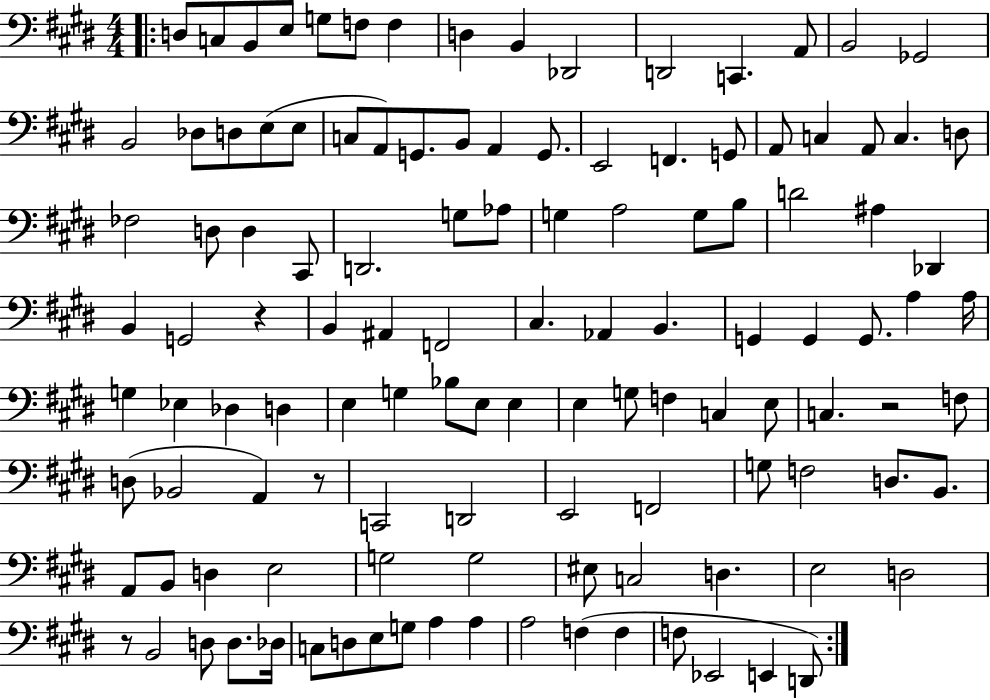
D3/e C3/e B2/e E3/e G3/e F3/e F3/q D3/q B2/q Db2/h D2/h C2/q. A2/e B2/h Gb2/h B2/h Db3/e D3/e E3/e E3/e C3/e A2/e G2/e. B2/e A2/q G2/e. E2/h F2/q. G2/e A2/e C3/q A2/e C3/q. D3/e Fb3/h D3/e D3/q C#2/e D2/h. G3/e Ab3/e G3/q A3/h G3/e B3/e D4/h A#3/q Db2/q B2/q G2/h R/q B2/q A#2/q F2/h C#3/q. Ab2/q B2/q. G2/q G2/q G2/e. A3/q A3/s G3/q Eb3/q Db3/q D3/q E3/q G3/q Bb3/e E3/e E3/q E3/q G3/e F3/q C3/q E3/e C3/q. R/h F3/e D3/e Bb2/h A2/q R/e C2/h D2/h E2/h F2/h G3/e F3/h D3/e. B2/e. A2/e B2/e D3/q E3/h G3/h G3/h E#3/e C3/h D3/q. E3/h D3/h R/e B2/h D3/e D3/e. Db3/s C3/e D3/e E3/e G3/e A3/q A3/q A3/h F3/q F3/q F3/e Eb2/h E2/q D2/e